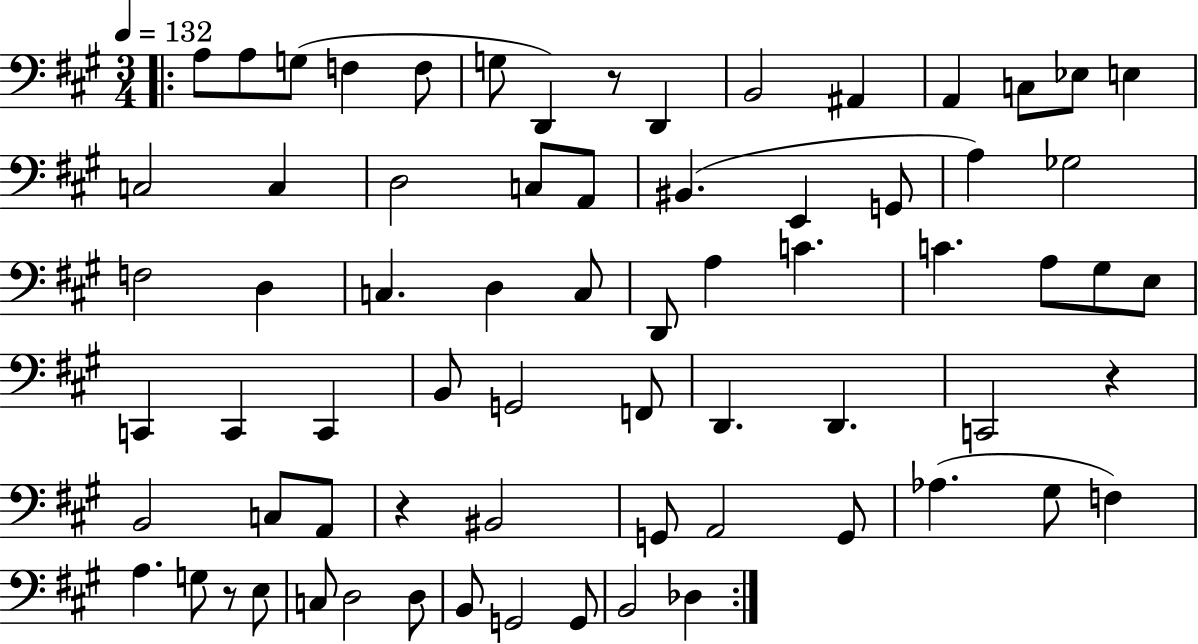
A3/e A3/e G3/e F3/q F3/e G3/e D2/q R/e D2/q B2/h A#2/q A2/q C3/e Eb3/e E3/q C3/h C3/q D3/h C3/e A2/e B#2/q. E2/q G2/e A3/q Gb3/h F3/h D3/q C3/q. D3/q C3/e D2/e A3/q C4/q. C4/q. A3/e G#3/e E3/e C2/q C2/q C2/q B2/e G2/h F2/e D2/q. D2/q. C2/h R/q B2/h C3/e A2/e R/q B#2/h G2/e A2/h G2/e Ab3/q. G#3/e F3/q A3/q. G3/e R/e E3/e C3/e D3/h D3/e B2/e G2/h G2/e B2/h Db3/q